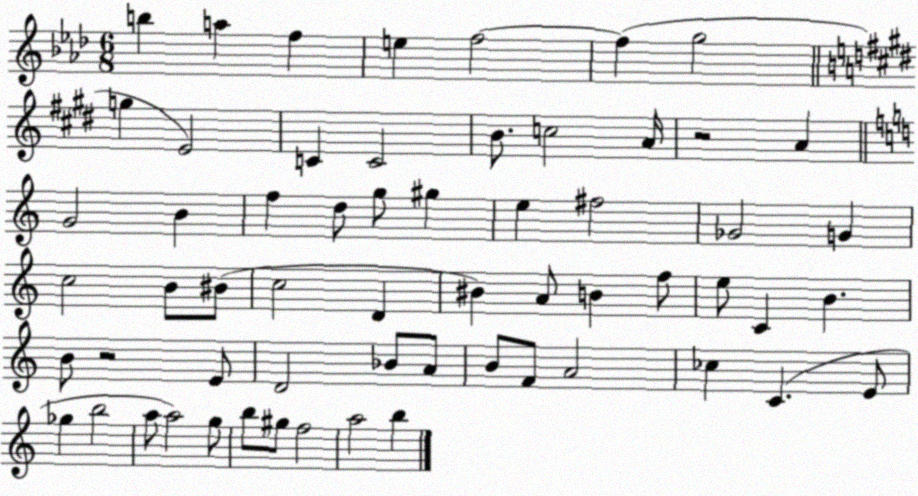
X:1
T:
M:6/8
L:1/8
K:Ab
=b2 =a2 f2 | =e2 f4- | (f2 g4 ||
K:E
=g2 E4) | =C2 =C4 | B3/2 =c4 A/2 | z4 A2 ||
K:C
G4 B2 | f2 d g ^g2 | e2 ^f4 | _G4 =G2 |
c4 B (^B | c4 D2 | ^B2) A =B2 f | e C2 B3 |
B z4 E | D4 _B A | B F A4 | _c2 (=C3 E |
_g2 b4 | a a4) g | b ^g f4 | a4 b2 |]